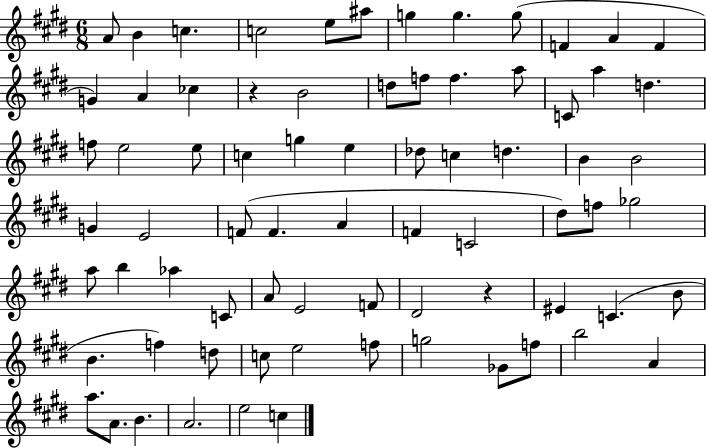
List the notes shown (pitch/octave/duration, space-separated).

A4/e B4/q C5/q. C5/h E5/e A#5/e G5/q G5/q. G5/e F4/q A4/q F4/q G4/q A4/q Cb5/q R/q B4/h D5/e F5/e F5/q. A5/e C4/e A5/q D5/q. F5/e E5/h E5/e C5/q G5/q E5/q Db5/e C5/q D5/q. B4/q B4/h G4/q E4/h F4/e F4/q. A4/q F4/q C4/h D#5/e F5/e Gb5/h A5/e B5/q Ab5/q C4/e A4/e E4/h F4/e D#4/h R/q E#4/q C4/q. B4/e B4/q. F5/q D5/e C5/e E5/h F5/e G5/h Gb4/e F5/e B5/h A4/q A5/e. A4/e. B4/q. A4/h. E5/h C5/q